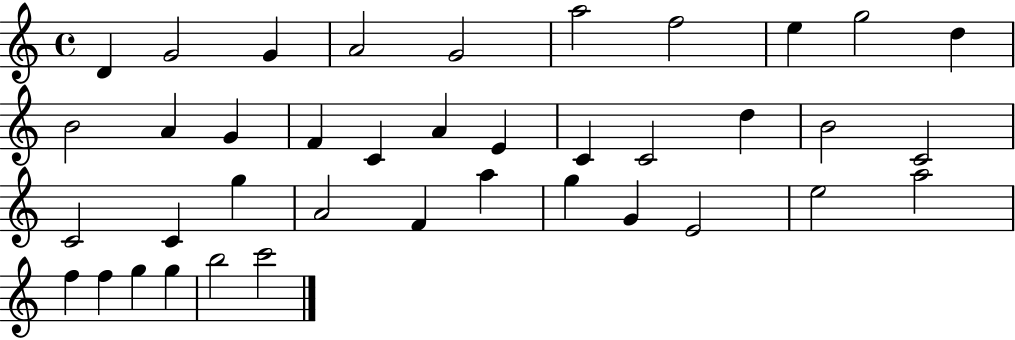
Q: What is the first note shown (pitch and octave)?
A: D4